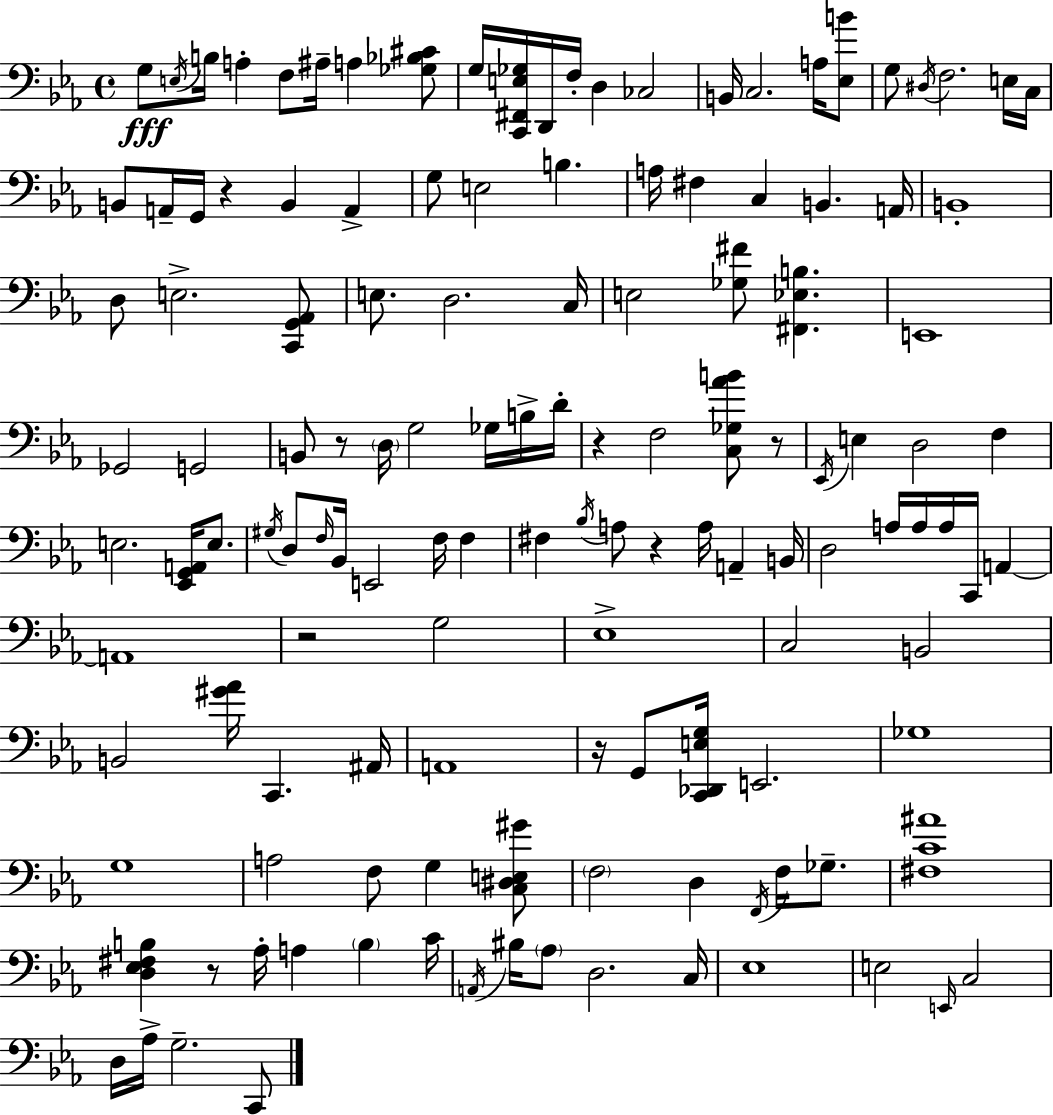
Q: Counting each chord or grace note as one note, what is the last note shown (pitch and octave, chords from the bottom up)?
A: C2